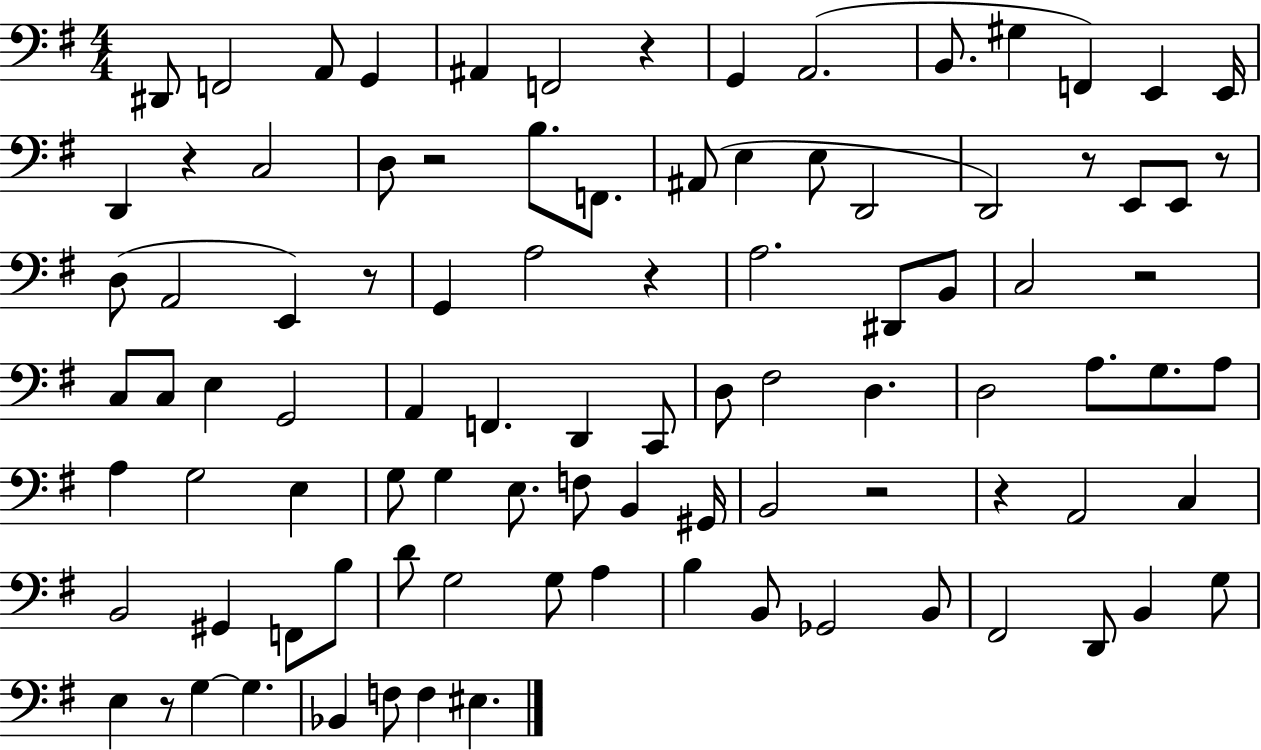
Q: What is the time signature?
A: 4/4